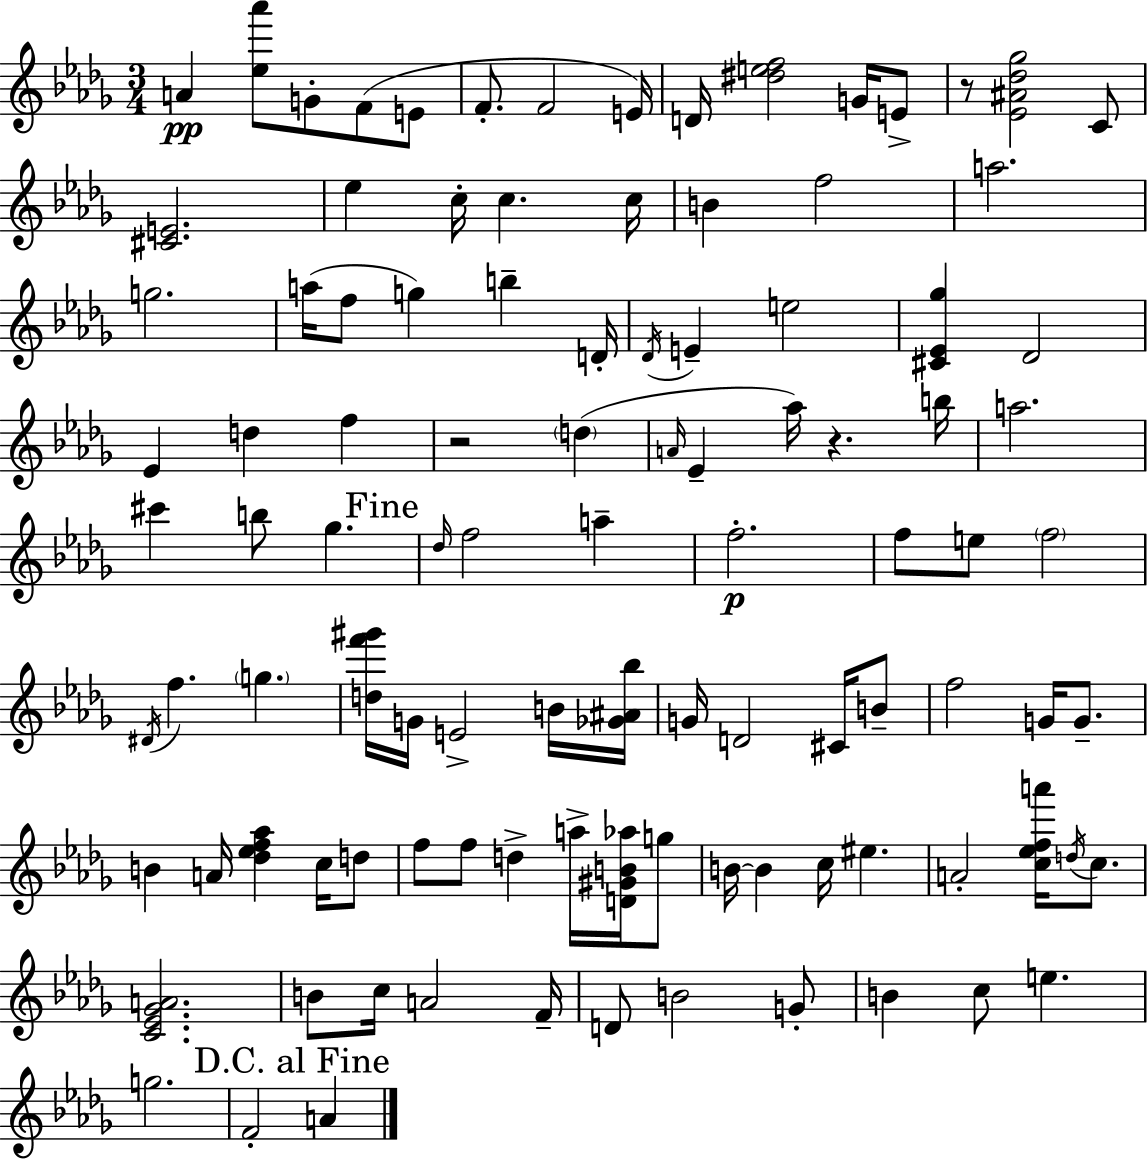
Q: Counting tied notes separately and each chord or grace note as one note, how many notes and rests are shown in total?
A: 103